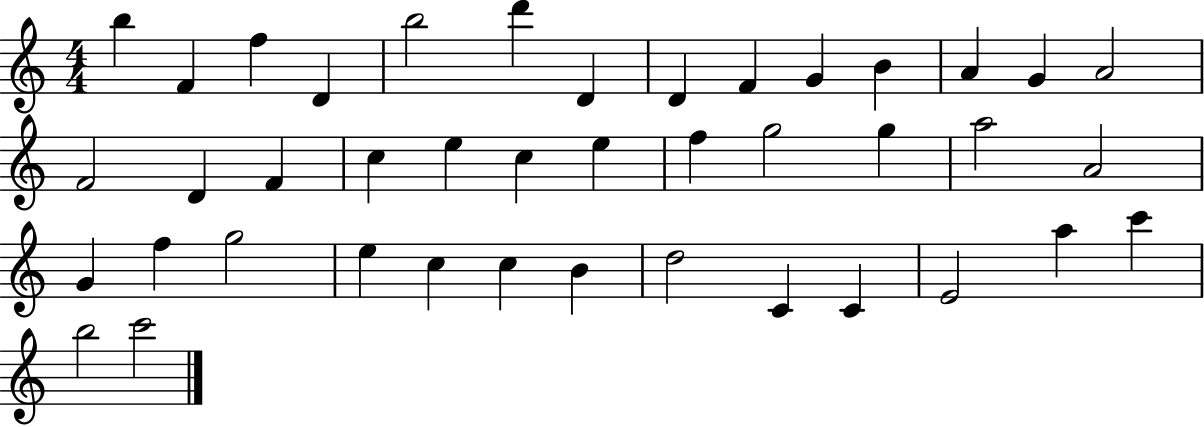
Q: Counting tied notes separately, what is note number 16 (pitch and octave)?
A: D4